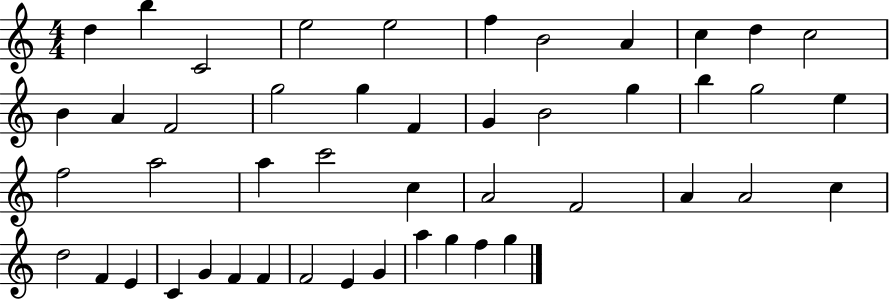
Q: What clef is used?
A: treble